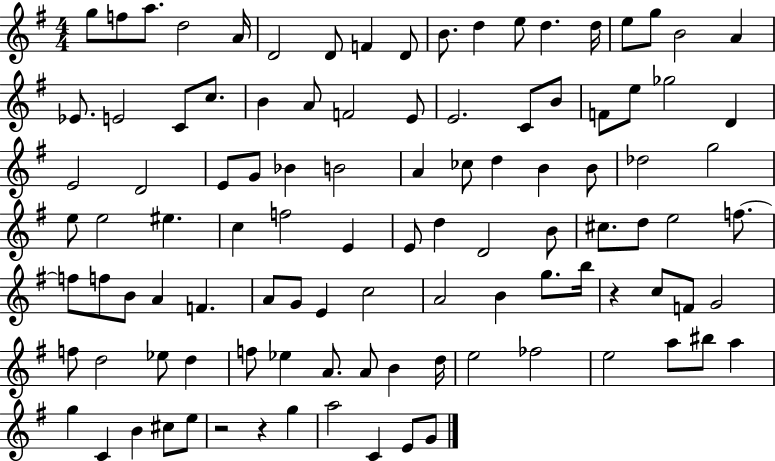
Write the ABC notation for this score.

X:1
T:
M:4/4
L:1/8
K:G
g =f a3/2 d4 A/2 | D4 D =F2 D | B3/2 d2 e d3 d/2 | e g B4 A2 |
_E3/2 =E4 C c3/2 | B2 A =F4 E | E6 C B | =F e _g4 D2 |
E4 D4 | E G _B2 =B4 | A2 _c d2 B2 B | _d4 g4 |
e e4 ^e3 | c2 =f4 E2 | E d2 D4 B | ^c3/2 d e4 =f3/2- |
=f =f B A2 =F3 | A G E2 c4 | A4 B2 g3/2 b/2 | z2 c =F G4 |
=f d4 _e d2 | =f _e2 A3/2 A B2 d/2 | e4 _f4 | e4 a ^b a2 |
g2 C2 B2 ^c e | z4 z2 g2 | a4 C2 E G |]